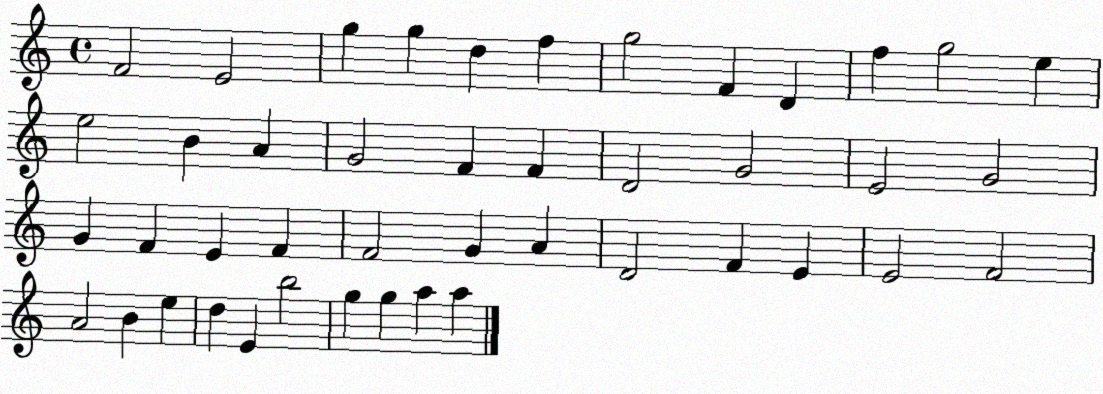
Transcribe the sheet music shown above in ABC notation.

X:1
T:
M:C
L:1/8
K:C
F4 E4 | g2 g2 d2 f2 | g4 F2 D2 | f2 g4 e2 |
e4 B2 A2 | G4 F2 F2 | D4 G4 | E4 G4 |
G2 F2 E2 F2 | F4 G2 A2 | D4 F2 E2 | E4 F4 |
A4 B2 e2 | d2 E2 b4 | g2 g2 a2 a2 |]